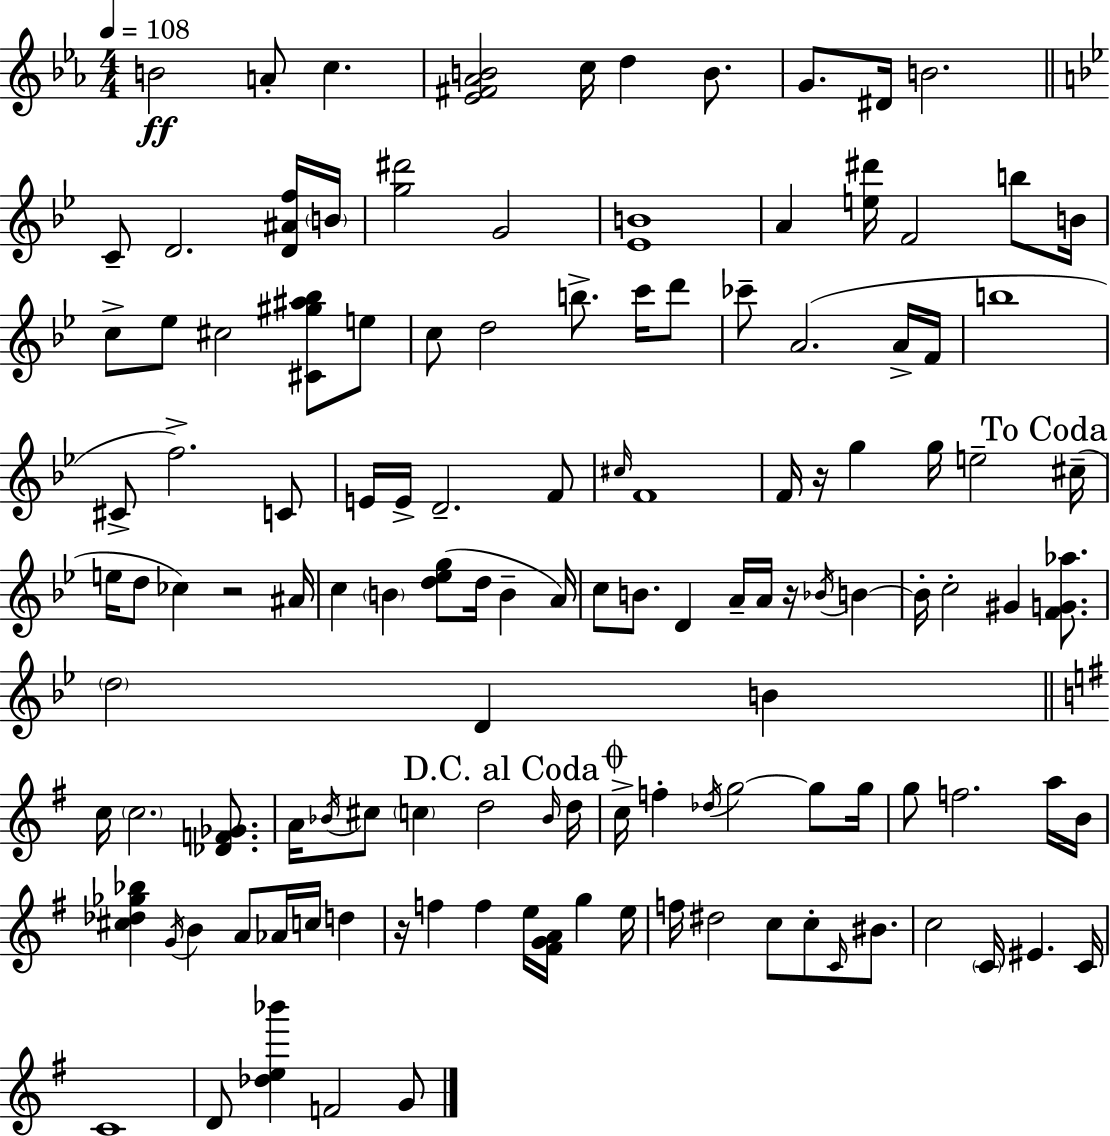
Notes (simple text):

B4/h A4/e C5/q. [Eb4,F#4,Ab4,B4]/h C5/s D5/q B4/e. G4/e. D#4/s B4/h. C4/e D4/h. [D4,A#4,F5]/s B4/s [G5,D#6]/h G4/h [Eb4,B4]/w A4/q [E5,D#6]/s F4/h B5/e B4/s C5/e Eb5/e C#5/h [C#4,G#5,A#5,Bb5]/e E5/e C5/e D5/h B5/e. C6/s D6/e Cb6/e A4/h. A4/s F4/s B5/w C#4/e F5/h. C4/e E4/s E4/s D4/h. F4/e {C#5/s} F4/w F4/s R/s G5/q G5/s E5/h C#5/s E5/s D5/e Cb5/q R/h A#4/s C5/q B4/q [D5,Eb5,G5]/e D5/s B4/q A4/s C5/e B4/e. D4/q A4/s A4/s R/s {Bb4/s} B4/q B4/s C5/h G#4/q [F4,G4,Ab5]/e. D5/h D4/q B4/q C5/s C5/h. [Db4,F4,Gb4]/e. A4/s {Bb4/s} C#5/e C5/q D5/h {Bb4/s} D5/s C5/s F5/q {Db5/s} G5/h G5/e G5/s G5/e F5/h. A5/s B4/s [C#5,Db5,Gb5,Bb5]/q {G4/s} B4/q A4/e Ab4/s C5/s D5/q R/s F5/q F5/q E5/s [F#4,G4,A4]/s G5/q E5/s F5/s D#5/h C5/e C5/e {C4/s} B#4/e. C5/h C4/s E#4/q. C4/s C4/w D4/e [Db5,E5,Bb6]/q F4/h G4/e